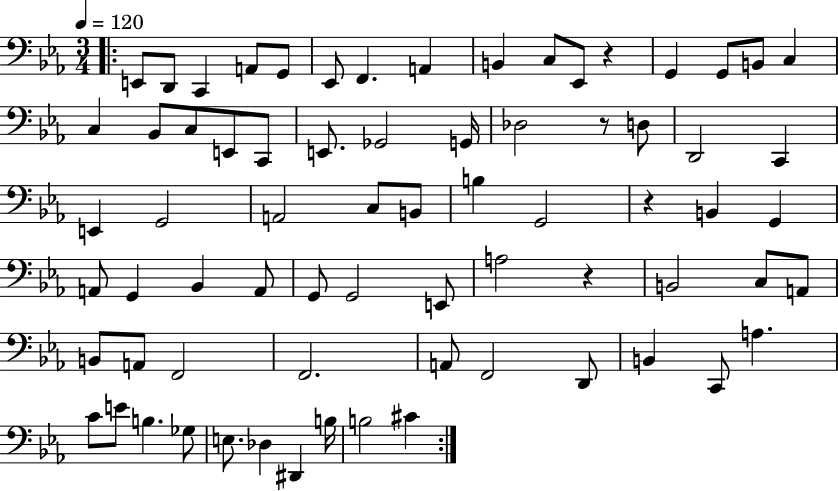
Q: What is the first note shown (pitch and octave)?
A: E2